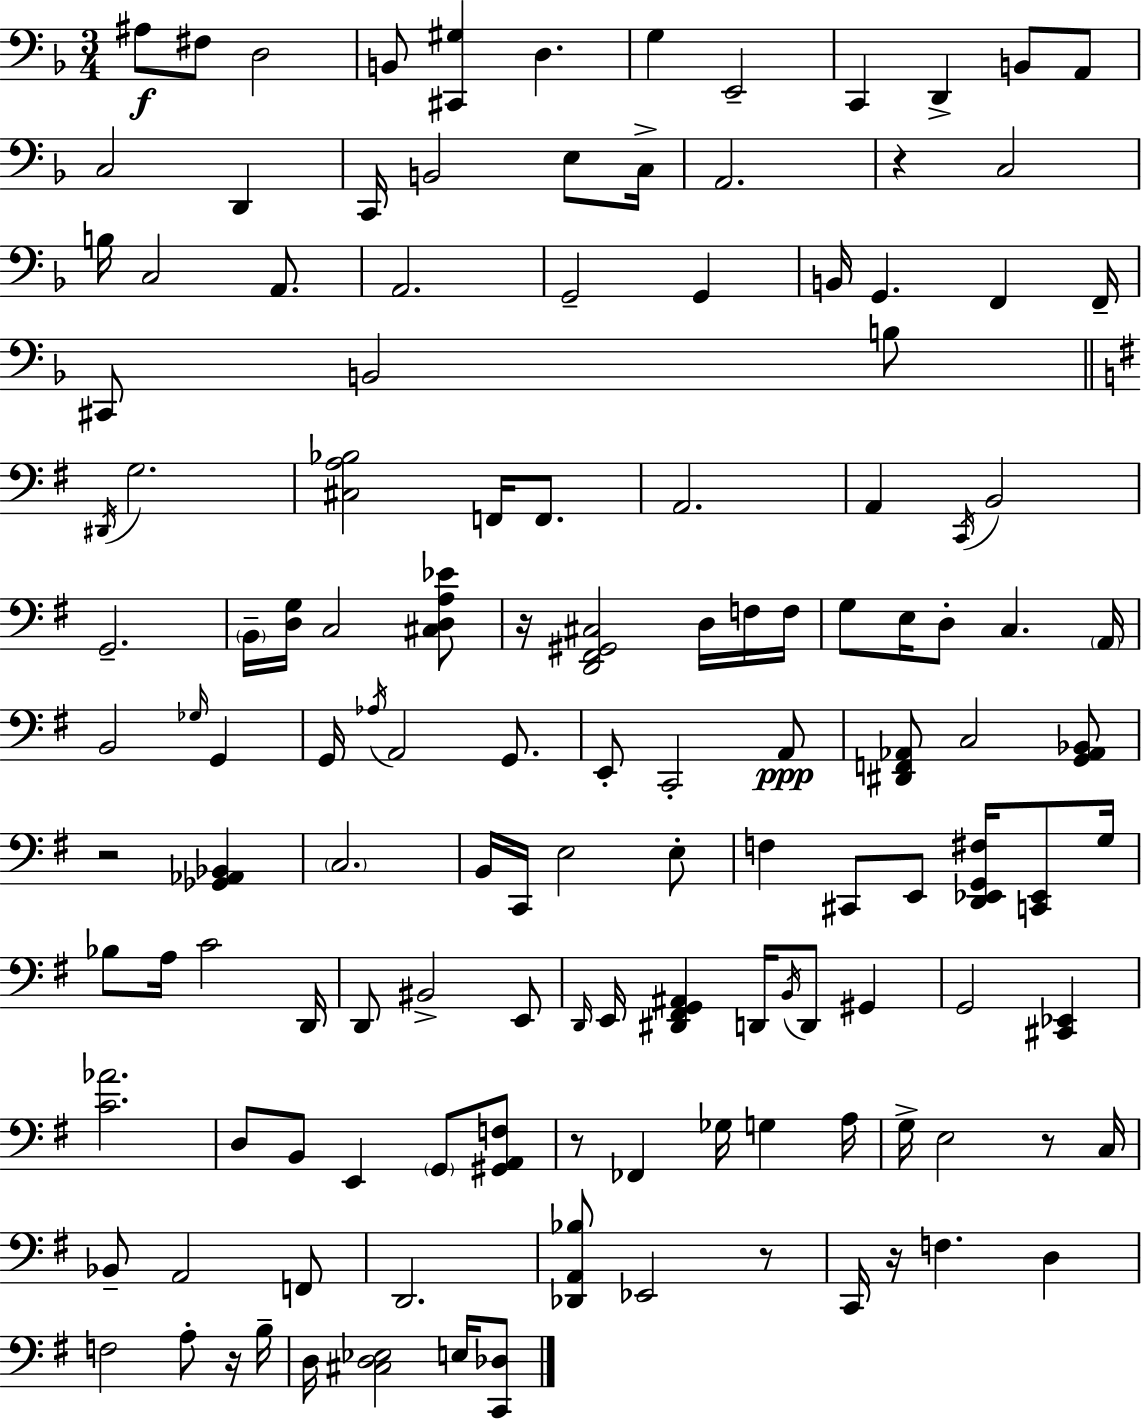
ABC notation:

X:1
T:
M:3/4
L:1/8
K:F clef=bass
!f!^A, ^F, D,4 | =B,, [^C,,^G,]2 D,3 | G,2 !tenuto!E,,4 | C,,2 !accent!D,,2 =B,, A,, |
C,4 D,,2 | C,,/2 =B,,4 E, !accent!C,/2 | A,,6 | z2 C,4 |
=B,/2 C,4 A,,3/2 | A,,6 | !tenuto!G,,4 G,,2 | =B,,/2 G,,3 F,,2 !tenuto!F,,/2 |
^C,, =B,,4 =B, ||
K:G clef=bass
{/^D,,/2} G,6 | [^C,A,_B,]4 =F,,/2 =F,,3/2 | A,,6 | A,,2 {/C,,/2} B,,4 |
!tenuto!G,,6 | !tenuto!B,,/2 [D,G,]/2 C,4 [^C,D,A,_E] | z/2 [D,,F,,^G,,^C,]4 D,/2 =F,/2 =F,/2 | G, E,/2 .D, C,3 A,,/2 |
B,,4 {_G,/2} =G,,2 | G,,/2 {/_A,/2} =A,,4 G,,3/2 | .E,, .C,,4 !ppp!A,, | [^D,,=F,,_A,,] C,4 [G,,_A,,_B,,] |
z4 [_G,,_A,,_B,,]2 | C,6 | B,,/2 C,,/2 E,4 .E, | =F,2 ^C,, E,, [D,,_E,,G,,^F,]/2 [=C,,_E,,] G,/2 |
_B, A,/2 C4 D,,/2 | D,, !accent!^B,,4 E,, | {D,,/2} E,,/2 [^D,,F,,G,,^A,,]2 =D,,/2 {/B,,/2} =D,, ^G,,2 | G,,4 [^C,,_E,,]2 |
[C_A]6 | D, B,, E,,2 G,, [^G,,A,,=F,] | z _F,,2 _G,/2 =G,2 A,/2 | !accent!G,/2 E,4 z C,/2 |
!tenuto!_B,, A,,4 =F,, | D,,6 | [_D,,A,,_B,] _E,,4 z | C,,/2 z/2 =F,3 D,2 |
=F,4 .A, z/2 !tenuto!B,/2 | D,/2 [^C,D,_E,]4 =E,/2 [=C,,_D,] |]